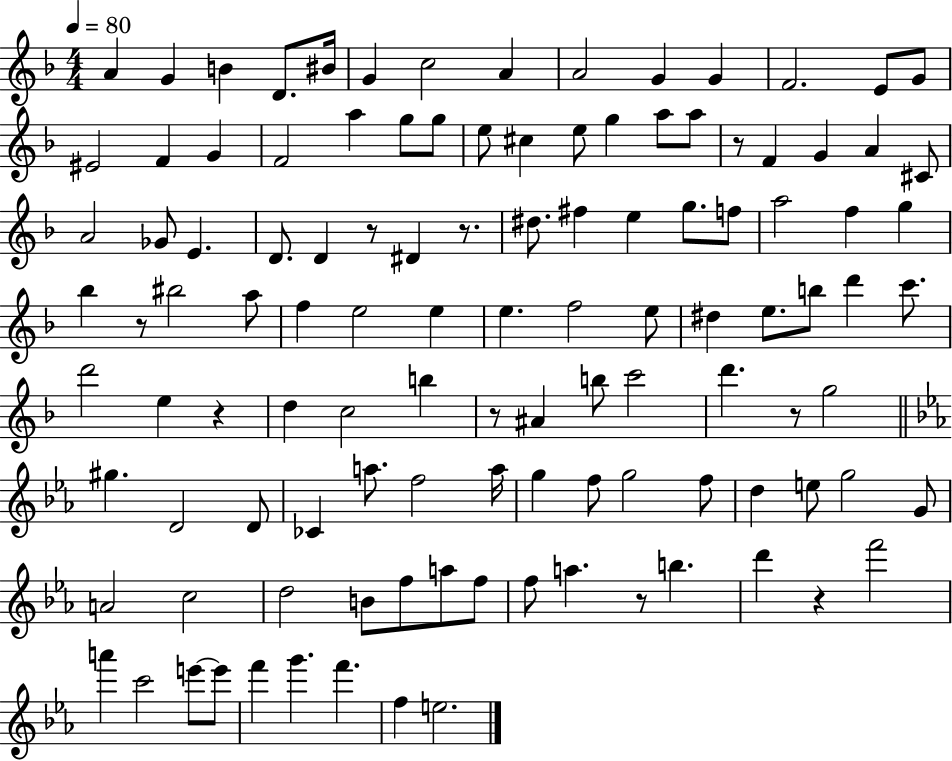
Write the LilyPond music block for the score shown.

{
  \clef treble
  \numericTimeSignature
  \time 4/4
  \key f \major
  \tempo 4 = 80
  a'4 g'4 b'4 d'8. bis'16 | g'4 c''2 a'4 | a'2 g'4 g'4 | f'2. e'8 g'8 | \break eis'2 f'4 g'4 | f'2 a''4 g''8 g''8 | e''8 cis''4 e''8 g''4 a''8 a''8 | r8 f'4 g'4 a'4 cis'8 | \break a'2 ges'8 e'4. | d'8. d'4 r8 dis'4 r8. | dis''8. fis''4 e''4 g''8. f''8 | a''2 f''4 g''4 | \break bes''4 r8 bis''2 a''8 | f''4 e''2 e''4 | e''4. f''2 e''8 | dis''4 e''8. b''8 d'''4 c'''8. | \break d'''2 e''4 r4 | d''4 c''2 b''4 | r8 ais'4 b''8 c'''2 | d'''4. r8 g''2 | \break \bar "||" \break \key c \minor gis''4. d'2 d'8 | ces'4 a''8. f''2 a''16 | g''4 f''8 g''2 f''8 | d''4 e''8 g''2 g'8 | \break a'2 c''2 | d''2 b'8 f''8 a''8 f''8 | f''8 a''4. r8 b''4. | d'''4 r4 f'''2 | \break a'''4 c'''2 e'''8~ e'''8 | f'''4 g'''4. f'''4. | f''4 e''2. | \bar "|."
}